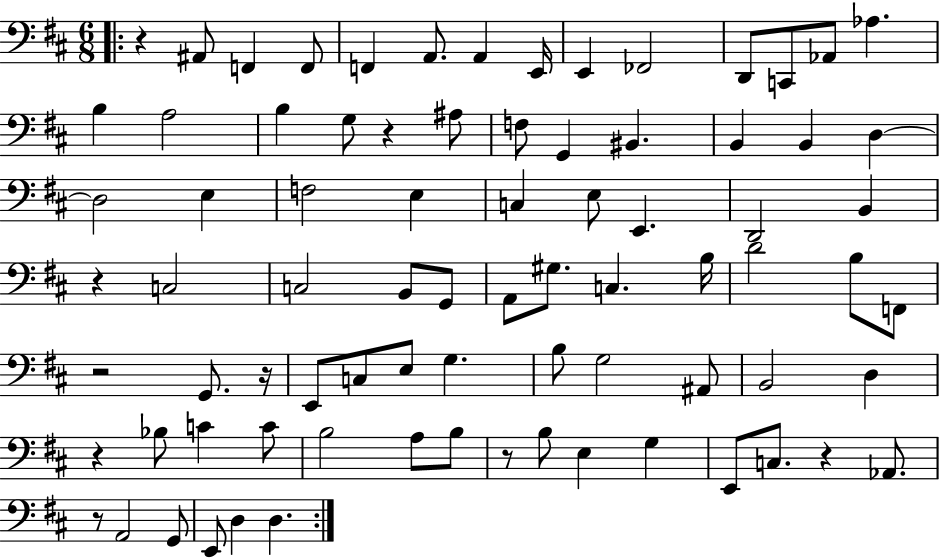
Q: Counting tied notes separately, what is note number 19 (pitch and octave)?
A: F3